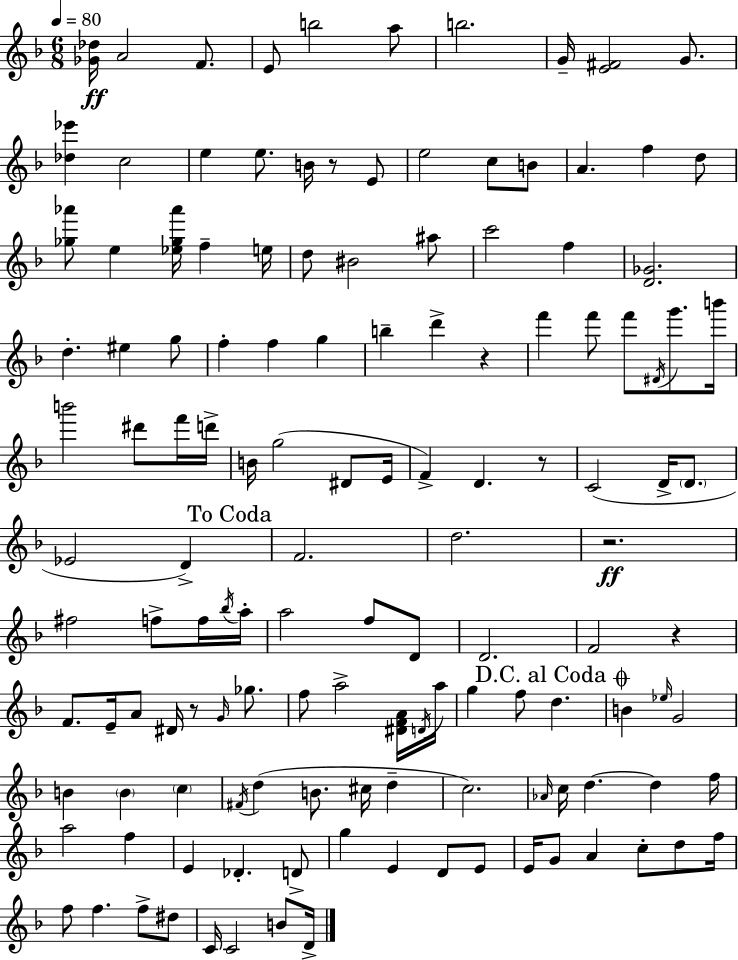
{
  \clef treble
  \numericTimeSignature
  \time 6/8
  \key d \minor
  \tempo 4 = 80
  <ges' des''>16\ff a'2 f'8. | e'8 b''2 a''8 | b''2. | g'16-- <e' fis'>2 g'8. | \break <des'' ees'''>4 c''2 | e''4 e''8. b'16 r8 e'8 | e''2 c''8 b'8 | a'4. f''4 d''8 | \break <ges'' aes'''>8 e''4 <ees'' ges'' aes'''>16 f''4-- e''16 | d''8 bis'2 ais''8 | c'''2 f''4 | <d' ges'>2. | \break d''4.-. eis''4 g''8 | f''4-. f''4 g''4 | b''4-- d'''4-> r4 | f'''4 f'''8 f'''8 \acciaccatura { dis'16 } g'''8. b'''16 | \break b'''2 dis'''8 f'''16 d'''16-> | b'16 g''2( dis'8 e'16 | f'4->) d'4. r8 | c'2( d'16-> \parenthesize d'8. | \break ees'2 d'4->) | \once \override Score.RehearsalMark.break-visibility = #begin-of-line-invisible \once \override Score.RehearsalMark.self-alignment-X = #RIGHT \mark "To Coda" f'2. | d''2. | r2.\ff | \break fis''2 f''8-> f''16 \acciaccatura { bes''16 } a''16-. | a''2 f''8 d'8 | d'2. | f'2 r4 | \break f'8. e'16-- a'8 dis'16 r8 \grace { g'16 } ges''8. | f''8 a''2-> <dis' f' a'>16 \acciaccatura { d'16 } a''16 | g''4 f''8 d''4. | \once \override Score.RehearsalMark.break-visibility = #begin-of-line-invisible \once \override Score.RehearsalMark.self-alignment-X = #RIGHT \mark "D.C. al Coda" <>^\markup { \musicglyph "scripts.coda" } b'4 \grace { ees''16 } g'2 | \break b'4 \parenthesize b'4 \parenthesize c''4 | \acciaccatura { fis'16 } d''4( b'8. cis''16 d''4-- | c''2.) | \grace { aes'16 } c''16 d''4.~ d''4 f''16 | \break a''2 f''4 | e'4 des'4.-. d'8-> | g''4 e'4 d'8 e'8 | e'16 g'8 a'4 c''8-. d''8 f''16 | \break f''8 f''4. f''8-> dis''8 | c'16 c'2 b'8 d'16-> | \bar "|."
}